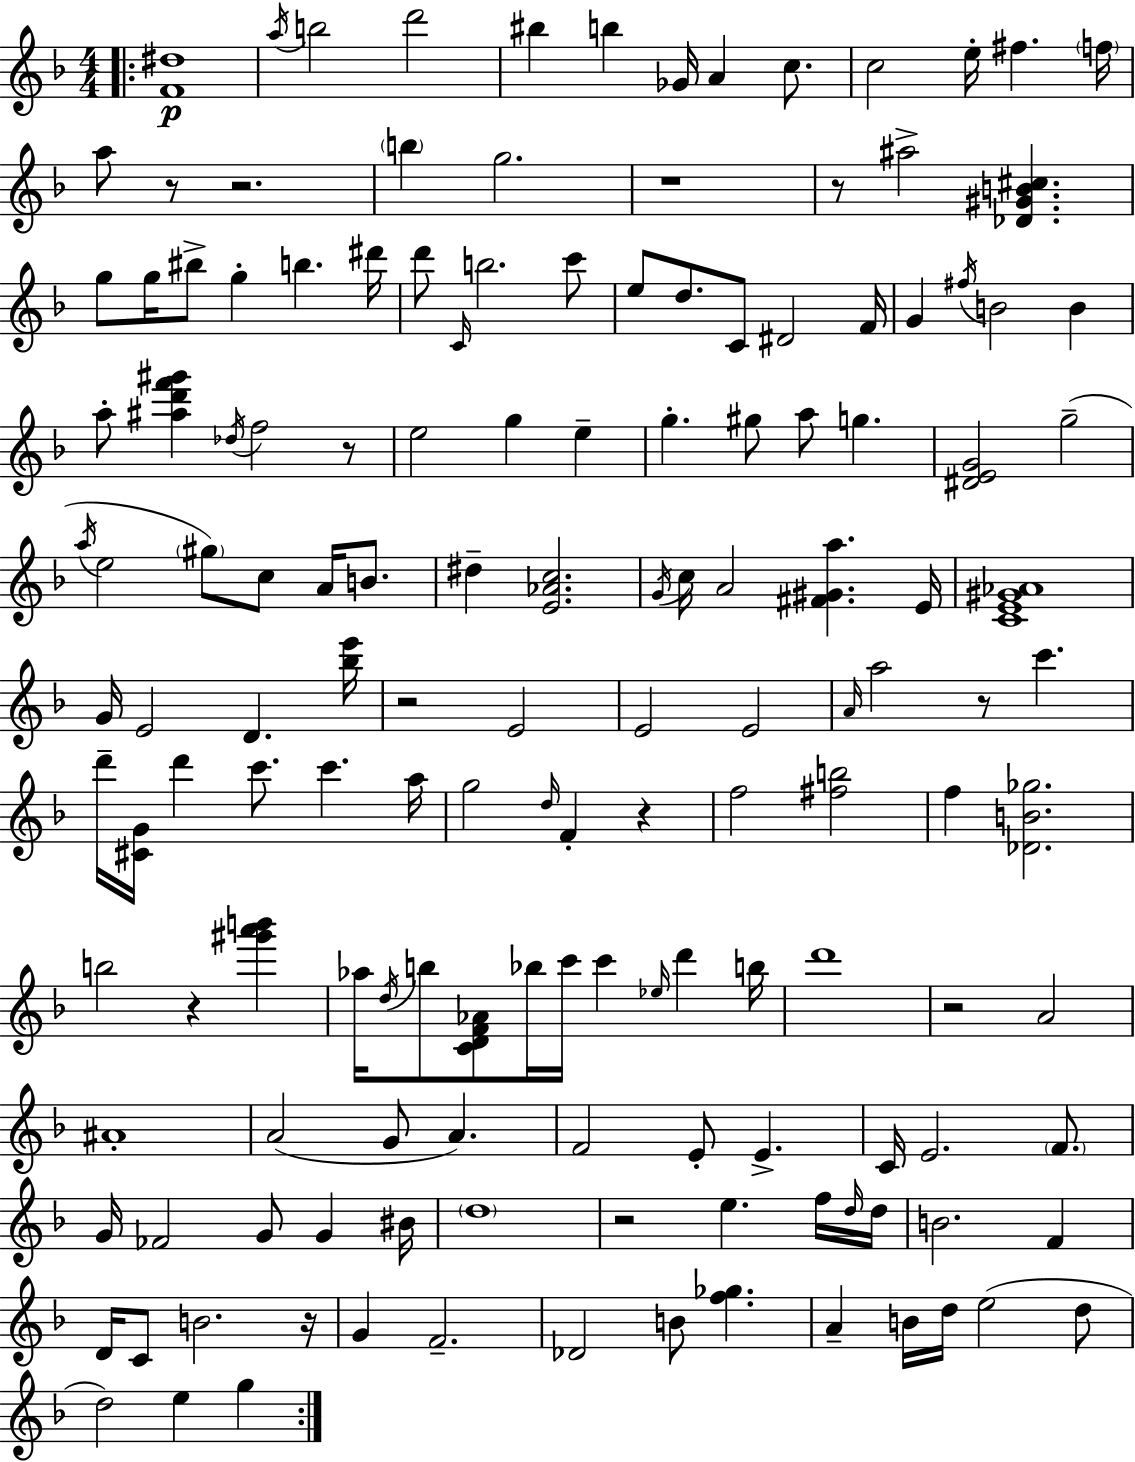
[F4,D#5]/w {A5/s} B5/h D6/h B#5/q B5/q Gb4/s A4/q C5/e. C5/h E5/s F#5/q. F5/s A5/e R/e R/h. B5/q G5/h. R/w R/e A#5/h [Db4,G#4,B4,C#5]/q. G5/e G5/s B#5/e G5/q B5/q. D#6/s D6/e {C4/s} B5/h. C6/e E5/e D5/e. C4/e D#4/h F4/s G4/q {F#5/s} B4/h B4/q A5/e [A#5,D6,F6,G#6]/q {Db5/s} F5/h R/e E5/h G5/q E5/q G5/q. G#5/e A5/e G5/q. [D#4,E4,G4]/h G5/h {A5/s} E5/h G#5/e C5/e A4/s B4/e. D#5/q [E4,Ab4,C5]/h. {G4/s} C5/s A4/h [F#4,G#4,A5]/q. E4/s [C4,E4,G#4,Ab4]/w G4/s E4/h D4/q. [Bb5,E6]/s R/h E4/h E4/h E4/h {A4/s} A5/h R/e C6/q. D6/s [C#4,G4]/s D6/q C6/e. C6/q. A5/s G5/h {D5/s} F4/q R/q F5/h [F#5,B5]/h F5/q [Db4,B4,Gb5]/h. B5/h R/q [G#6,A6,B6]/q Ab5/s {D5/s} B5/e [C4,D4,F4,Ab4]/e Bb5/s C6/s C6/q {Eb5/s} D6/q B5/s D6/w R/h A4/h A#4/w A4/h G4/e A4/q. F4/h E4/e E4/q. C4/s E4/h. F4/e. G4/s Fb4/h G4/e G4/q B#4/s D5/w R/h E5/q. F5/s {D5/s} D5/s B4/h. F4/q D4/s C4/e B4/h. R/s G4/q F4/h. Db4/h B4/e [F5,Gb5]/q. A4/q B4/s D5/s E5/h D5/e D5/h E5/q G5/q